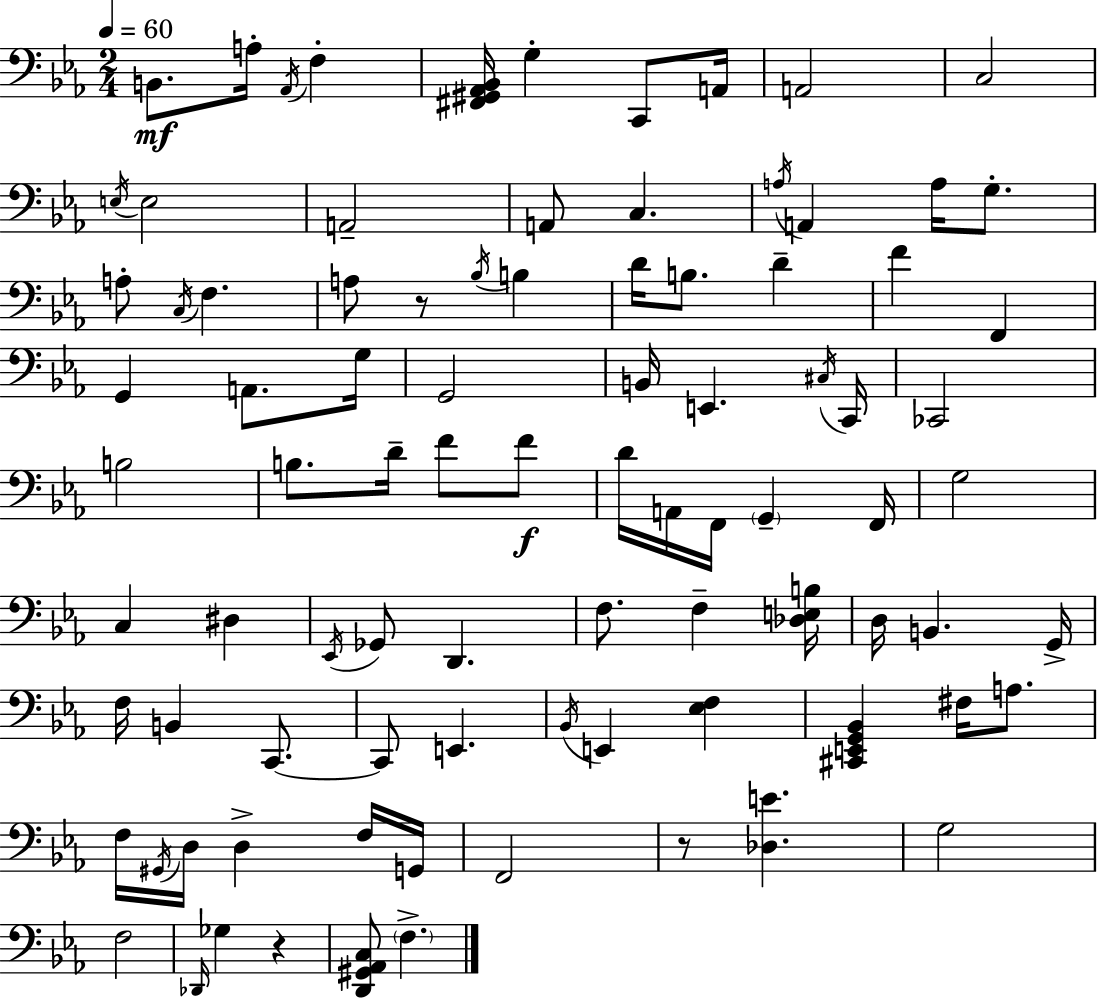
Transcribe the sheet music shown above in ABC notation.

X:1
T:
M:2/4
L:1/8
Q:1/4=60
K:Cm clef=bass
!mf!=B,,3/2 .=A,/2 {/_A,,/2} .F,2 | [^F,,^G,,A,,B,,]/2 .=G,2 C,, =A,,/2 | =A,,4 | C,4 |
{/=E,/2} =E,4 | !tenuto!=A,,4 | =A,, C,3 | {/=A,/2} =A,,2 =A,/2 .G,3/2 |
.=A, {/C,/2} F,3 | =A, z {/B,/2} =B,2 | D/2 =B,3/2 !tenuto!D2 | F2 F,,2 |
G,,2 =A,,3/2 G,/2 | G,,4 | =B,,/2 =E,,3 {/^C,/2} =C,,/2 | _C,,4 |
=B,4 | =B,3/2 !tenuto!D/2 F !f!F | D/2 =A,,/2 F,,/2 !tenuto!G,,2 F,,/2 | G,4 |
C,2 ^D,2 | {/E,,/2} _G,, D,,3 | F,3/2 !tenuto!F,2 [_D,=E,=B,]/2 | D,/2 =B,,3 !accent!G,,/2 |
F,/2 =B,,2 C,,3/2- | C,, =E,,3 | {/B,,/2} =E,,2 [_E,F,]2 | [^C,,=E,,G,,B,,]2 ^F,/2 =A,3/2 |
F,/2 {/^G,,/2} D,/2 !accent!D,2 F,/2 =G,,/2 | F,,4 | z [_D,=E]3 | G,4 |
F,4 | {_D,,/2} _G,2 z2 | [D,,^G,,A,,C,] !accent!F,3 |]